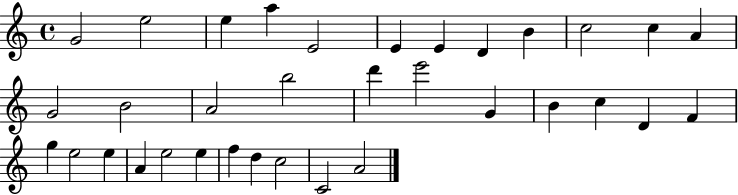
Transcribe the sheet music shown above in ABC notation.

X:1
T:
M:C
L:1/8
K:C
G4 e4 | e2 a2 E4 | E2 E2 D2 B2 | c4 c2 A2 |
G4 B4 | A4 b4 | d'2 e'4 G2 | B2 c2 D2 F2 |
g2 e4 e2 | A2 e4 e2 | f2 d2 c4 | C4 A4 |]